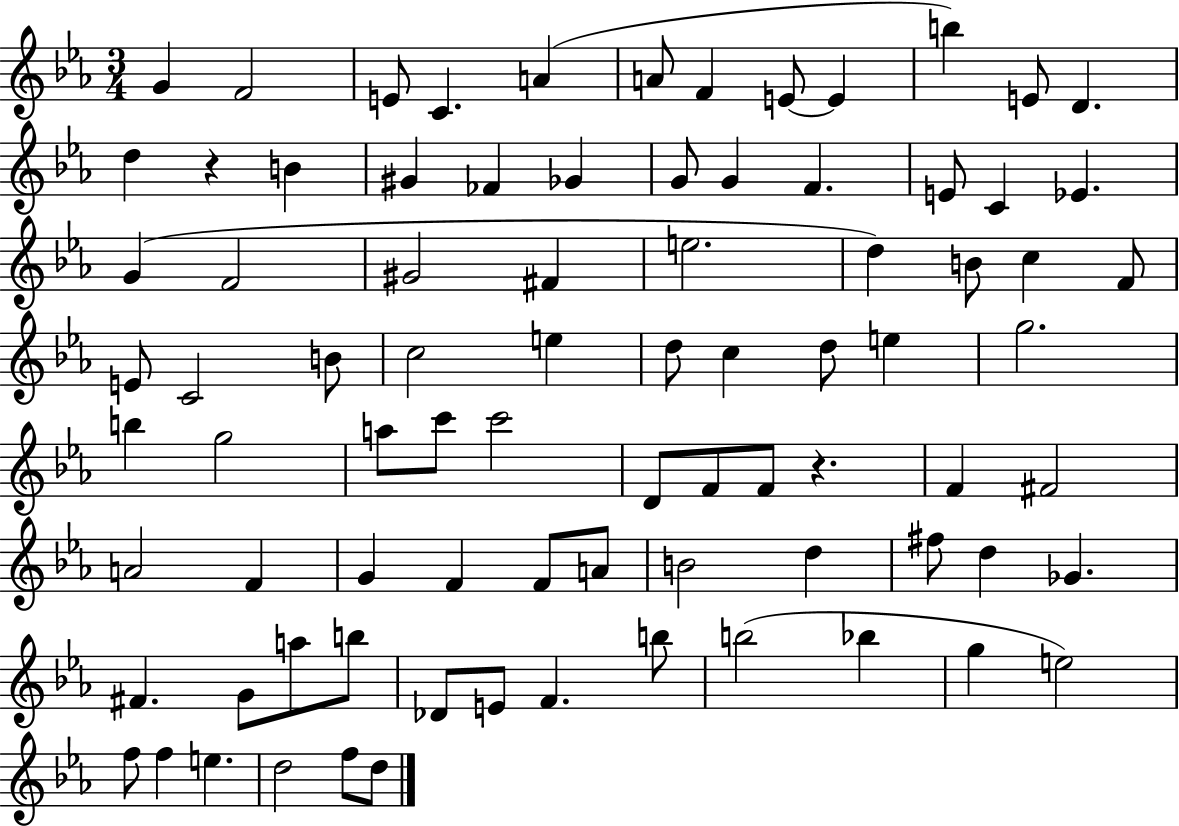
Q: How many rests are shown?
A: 2